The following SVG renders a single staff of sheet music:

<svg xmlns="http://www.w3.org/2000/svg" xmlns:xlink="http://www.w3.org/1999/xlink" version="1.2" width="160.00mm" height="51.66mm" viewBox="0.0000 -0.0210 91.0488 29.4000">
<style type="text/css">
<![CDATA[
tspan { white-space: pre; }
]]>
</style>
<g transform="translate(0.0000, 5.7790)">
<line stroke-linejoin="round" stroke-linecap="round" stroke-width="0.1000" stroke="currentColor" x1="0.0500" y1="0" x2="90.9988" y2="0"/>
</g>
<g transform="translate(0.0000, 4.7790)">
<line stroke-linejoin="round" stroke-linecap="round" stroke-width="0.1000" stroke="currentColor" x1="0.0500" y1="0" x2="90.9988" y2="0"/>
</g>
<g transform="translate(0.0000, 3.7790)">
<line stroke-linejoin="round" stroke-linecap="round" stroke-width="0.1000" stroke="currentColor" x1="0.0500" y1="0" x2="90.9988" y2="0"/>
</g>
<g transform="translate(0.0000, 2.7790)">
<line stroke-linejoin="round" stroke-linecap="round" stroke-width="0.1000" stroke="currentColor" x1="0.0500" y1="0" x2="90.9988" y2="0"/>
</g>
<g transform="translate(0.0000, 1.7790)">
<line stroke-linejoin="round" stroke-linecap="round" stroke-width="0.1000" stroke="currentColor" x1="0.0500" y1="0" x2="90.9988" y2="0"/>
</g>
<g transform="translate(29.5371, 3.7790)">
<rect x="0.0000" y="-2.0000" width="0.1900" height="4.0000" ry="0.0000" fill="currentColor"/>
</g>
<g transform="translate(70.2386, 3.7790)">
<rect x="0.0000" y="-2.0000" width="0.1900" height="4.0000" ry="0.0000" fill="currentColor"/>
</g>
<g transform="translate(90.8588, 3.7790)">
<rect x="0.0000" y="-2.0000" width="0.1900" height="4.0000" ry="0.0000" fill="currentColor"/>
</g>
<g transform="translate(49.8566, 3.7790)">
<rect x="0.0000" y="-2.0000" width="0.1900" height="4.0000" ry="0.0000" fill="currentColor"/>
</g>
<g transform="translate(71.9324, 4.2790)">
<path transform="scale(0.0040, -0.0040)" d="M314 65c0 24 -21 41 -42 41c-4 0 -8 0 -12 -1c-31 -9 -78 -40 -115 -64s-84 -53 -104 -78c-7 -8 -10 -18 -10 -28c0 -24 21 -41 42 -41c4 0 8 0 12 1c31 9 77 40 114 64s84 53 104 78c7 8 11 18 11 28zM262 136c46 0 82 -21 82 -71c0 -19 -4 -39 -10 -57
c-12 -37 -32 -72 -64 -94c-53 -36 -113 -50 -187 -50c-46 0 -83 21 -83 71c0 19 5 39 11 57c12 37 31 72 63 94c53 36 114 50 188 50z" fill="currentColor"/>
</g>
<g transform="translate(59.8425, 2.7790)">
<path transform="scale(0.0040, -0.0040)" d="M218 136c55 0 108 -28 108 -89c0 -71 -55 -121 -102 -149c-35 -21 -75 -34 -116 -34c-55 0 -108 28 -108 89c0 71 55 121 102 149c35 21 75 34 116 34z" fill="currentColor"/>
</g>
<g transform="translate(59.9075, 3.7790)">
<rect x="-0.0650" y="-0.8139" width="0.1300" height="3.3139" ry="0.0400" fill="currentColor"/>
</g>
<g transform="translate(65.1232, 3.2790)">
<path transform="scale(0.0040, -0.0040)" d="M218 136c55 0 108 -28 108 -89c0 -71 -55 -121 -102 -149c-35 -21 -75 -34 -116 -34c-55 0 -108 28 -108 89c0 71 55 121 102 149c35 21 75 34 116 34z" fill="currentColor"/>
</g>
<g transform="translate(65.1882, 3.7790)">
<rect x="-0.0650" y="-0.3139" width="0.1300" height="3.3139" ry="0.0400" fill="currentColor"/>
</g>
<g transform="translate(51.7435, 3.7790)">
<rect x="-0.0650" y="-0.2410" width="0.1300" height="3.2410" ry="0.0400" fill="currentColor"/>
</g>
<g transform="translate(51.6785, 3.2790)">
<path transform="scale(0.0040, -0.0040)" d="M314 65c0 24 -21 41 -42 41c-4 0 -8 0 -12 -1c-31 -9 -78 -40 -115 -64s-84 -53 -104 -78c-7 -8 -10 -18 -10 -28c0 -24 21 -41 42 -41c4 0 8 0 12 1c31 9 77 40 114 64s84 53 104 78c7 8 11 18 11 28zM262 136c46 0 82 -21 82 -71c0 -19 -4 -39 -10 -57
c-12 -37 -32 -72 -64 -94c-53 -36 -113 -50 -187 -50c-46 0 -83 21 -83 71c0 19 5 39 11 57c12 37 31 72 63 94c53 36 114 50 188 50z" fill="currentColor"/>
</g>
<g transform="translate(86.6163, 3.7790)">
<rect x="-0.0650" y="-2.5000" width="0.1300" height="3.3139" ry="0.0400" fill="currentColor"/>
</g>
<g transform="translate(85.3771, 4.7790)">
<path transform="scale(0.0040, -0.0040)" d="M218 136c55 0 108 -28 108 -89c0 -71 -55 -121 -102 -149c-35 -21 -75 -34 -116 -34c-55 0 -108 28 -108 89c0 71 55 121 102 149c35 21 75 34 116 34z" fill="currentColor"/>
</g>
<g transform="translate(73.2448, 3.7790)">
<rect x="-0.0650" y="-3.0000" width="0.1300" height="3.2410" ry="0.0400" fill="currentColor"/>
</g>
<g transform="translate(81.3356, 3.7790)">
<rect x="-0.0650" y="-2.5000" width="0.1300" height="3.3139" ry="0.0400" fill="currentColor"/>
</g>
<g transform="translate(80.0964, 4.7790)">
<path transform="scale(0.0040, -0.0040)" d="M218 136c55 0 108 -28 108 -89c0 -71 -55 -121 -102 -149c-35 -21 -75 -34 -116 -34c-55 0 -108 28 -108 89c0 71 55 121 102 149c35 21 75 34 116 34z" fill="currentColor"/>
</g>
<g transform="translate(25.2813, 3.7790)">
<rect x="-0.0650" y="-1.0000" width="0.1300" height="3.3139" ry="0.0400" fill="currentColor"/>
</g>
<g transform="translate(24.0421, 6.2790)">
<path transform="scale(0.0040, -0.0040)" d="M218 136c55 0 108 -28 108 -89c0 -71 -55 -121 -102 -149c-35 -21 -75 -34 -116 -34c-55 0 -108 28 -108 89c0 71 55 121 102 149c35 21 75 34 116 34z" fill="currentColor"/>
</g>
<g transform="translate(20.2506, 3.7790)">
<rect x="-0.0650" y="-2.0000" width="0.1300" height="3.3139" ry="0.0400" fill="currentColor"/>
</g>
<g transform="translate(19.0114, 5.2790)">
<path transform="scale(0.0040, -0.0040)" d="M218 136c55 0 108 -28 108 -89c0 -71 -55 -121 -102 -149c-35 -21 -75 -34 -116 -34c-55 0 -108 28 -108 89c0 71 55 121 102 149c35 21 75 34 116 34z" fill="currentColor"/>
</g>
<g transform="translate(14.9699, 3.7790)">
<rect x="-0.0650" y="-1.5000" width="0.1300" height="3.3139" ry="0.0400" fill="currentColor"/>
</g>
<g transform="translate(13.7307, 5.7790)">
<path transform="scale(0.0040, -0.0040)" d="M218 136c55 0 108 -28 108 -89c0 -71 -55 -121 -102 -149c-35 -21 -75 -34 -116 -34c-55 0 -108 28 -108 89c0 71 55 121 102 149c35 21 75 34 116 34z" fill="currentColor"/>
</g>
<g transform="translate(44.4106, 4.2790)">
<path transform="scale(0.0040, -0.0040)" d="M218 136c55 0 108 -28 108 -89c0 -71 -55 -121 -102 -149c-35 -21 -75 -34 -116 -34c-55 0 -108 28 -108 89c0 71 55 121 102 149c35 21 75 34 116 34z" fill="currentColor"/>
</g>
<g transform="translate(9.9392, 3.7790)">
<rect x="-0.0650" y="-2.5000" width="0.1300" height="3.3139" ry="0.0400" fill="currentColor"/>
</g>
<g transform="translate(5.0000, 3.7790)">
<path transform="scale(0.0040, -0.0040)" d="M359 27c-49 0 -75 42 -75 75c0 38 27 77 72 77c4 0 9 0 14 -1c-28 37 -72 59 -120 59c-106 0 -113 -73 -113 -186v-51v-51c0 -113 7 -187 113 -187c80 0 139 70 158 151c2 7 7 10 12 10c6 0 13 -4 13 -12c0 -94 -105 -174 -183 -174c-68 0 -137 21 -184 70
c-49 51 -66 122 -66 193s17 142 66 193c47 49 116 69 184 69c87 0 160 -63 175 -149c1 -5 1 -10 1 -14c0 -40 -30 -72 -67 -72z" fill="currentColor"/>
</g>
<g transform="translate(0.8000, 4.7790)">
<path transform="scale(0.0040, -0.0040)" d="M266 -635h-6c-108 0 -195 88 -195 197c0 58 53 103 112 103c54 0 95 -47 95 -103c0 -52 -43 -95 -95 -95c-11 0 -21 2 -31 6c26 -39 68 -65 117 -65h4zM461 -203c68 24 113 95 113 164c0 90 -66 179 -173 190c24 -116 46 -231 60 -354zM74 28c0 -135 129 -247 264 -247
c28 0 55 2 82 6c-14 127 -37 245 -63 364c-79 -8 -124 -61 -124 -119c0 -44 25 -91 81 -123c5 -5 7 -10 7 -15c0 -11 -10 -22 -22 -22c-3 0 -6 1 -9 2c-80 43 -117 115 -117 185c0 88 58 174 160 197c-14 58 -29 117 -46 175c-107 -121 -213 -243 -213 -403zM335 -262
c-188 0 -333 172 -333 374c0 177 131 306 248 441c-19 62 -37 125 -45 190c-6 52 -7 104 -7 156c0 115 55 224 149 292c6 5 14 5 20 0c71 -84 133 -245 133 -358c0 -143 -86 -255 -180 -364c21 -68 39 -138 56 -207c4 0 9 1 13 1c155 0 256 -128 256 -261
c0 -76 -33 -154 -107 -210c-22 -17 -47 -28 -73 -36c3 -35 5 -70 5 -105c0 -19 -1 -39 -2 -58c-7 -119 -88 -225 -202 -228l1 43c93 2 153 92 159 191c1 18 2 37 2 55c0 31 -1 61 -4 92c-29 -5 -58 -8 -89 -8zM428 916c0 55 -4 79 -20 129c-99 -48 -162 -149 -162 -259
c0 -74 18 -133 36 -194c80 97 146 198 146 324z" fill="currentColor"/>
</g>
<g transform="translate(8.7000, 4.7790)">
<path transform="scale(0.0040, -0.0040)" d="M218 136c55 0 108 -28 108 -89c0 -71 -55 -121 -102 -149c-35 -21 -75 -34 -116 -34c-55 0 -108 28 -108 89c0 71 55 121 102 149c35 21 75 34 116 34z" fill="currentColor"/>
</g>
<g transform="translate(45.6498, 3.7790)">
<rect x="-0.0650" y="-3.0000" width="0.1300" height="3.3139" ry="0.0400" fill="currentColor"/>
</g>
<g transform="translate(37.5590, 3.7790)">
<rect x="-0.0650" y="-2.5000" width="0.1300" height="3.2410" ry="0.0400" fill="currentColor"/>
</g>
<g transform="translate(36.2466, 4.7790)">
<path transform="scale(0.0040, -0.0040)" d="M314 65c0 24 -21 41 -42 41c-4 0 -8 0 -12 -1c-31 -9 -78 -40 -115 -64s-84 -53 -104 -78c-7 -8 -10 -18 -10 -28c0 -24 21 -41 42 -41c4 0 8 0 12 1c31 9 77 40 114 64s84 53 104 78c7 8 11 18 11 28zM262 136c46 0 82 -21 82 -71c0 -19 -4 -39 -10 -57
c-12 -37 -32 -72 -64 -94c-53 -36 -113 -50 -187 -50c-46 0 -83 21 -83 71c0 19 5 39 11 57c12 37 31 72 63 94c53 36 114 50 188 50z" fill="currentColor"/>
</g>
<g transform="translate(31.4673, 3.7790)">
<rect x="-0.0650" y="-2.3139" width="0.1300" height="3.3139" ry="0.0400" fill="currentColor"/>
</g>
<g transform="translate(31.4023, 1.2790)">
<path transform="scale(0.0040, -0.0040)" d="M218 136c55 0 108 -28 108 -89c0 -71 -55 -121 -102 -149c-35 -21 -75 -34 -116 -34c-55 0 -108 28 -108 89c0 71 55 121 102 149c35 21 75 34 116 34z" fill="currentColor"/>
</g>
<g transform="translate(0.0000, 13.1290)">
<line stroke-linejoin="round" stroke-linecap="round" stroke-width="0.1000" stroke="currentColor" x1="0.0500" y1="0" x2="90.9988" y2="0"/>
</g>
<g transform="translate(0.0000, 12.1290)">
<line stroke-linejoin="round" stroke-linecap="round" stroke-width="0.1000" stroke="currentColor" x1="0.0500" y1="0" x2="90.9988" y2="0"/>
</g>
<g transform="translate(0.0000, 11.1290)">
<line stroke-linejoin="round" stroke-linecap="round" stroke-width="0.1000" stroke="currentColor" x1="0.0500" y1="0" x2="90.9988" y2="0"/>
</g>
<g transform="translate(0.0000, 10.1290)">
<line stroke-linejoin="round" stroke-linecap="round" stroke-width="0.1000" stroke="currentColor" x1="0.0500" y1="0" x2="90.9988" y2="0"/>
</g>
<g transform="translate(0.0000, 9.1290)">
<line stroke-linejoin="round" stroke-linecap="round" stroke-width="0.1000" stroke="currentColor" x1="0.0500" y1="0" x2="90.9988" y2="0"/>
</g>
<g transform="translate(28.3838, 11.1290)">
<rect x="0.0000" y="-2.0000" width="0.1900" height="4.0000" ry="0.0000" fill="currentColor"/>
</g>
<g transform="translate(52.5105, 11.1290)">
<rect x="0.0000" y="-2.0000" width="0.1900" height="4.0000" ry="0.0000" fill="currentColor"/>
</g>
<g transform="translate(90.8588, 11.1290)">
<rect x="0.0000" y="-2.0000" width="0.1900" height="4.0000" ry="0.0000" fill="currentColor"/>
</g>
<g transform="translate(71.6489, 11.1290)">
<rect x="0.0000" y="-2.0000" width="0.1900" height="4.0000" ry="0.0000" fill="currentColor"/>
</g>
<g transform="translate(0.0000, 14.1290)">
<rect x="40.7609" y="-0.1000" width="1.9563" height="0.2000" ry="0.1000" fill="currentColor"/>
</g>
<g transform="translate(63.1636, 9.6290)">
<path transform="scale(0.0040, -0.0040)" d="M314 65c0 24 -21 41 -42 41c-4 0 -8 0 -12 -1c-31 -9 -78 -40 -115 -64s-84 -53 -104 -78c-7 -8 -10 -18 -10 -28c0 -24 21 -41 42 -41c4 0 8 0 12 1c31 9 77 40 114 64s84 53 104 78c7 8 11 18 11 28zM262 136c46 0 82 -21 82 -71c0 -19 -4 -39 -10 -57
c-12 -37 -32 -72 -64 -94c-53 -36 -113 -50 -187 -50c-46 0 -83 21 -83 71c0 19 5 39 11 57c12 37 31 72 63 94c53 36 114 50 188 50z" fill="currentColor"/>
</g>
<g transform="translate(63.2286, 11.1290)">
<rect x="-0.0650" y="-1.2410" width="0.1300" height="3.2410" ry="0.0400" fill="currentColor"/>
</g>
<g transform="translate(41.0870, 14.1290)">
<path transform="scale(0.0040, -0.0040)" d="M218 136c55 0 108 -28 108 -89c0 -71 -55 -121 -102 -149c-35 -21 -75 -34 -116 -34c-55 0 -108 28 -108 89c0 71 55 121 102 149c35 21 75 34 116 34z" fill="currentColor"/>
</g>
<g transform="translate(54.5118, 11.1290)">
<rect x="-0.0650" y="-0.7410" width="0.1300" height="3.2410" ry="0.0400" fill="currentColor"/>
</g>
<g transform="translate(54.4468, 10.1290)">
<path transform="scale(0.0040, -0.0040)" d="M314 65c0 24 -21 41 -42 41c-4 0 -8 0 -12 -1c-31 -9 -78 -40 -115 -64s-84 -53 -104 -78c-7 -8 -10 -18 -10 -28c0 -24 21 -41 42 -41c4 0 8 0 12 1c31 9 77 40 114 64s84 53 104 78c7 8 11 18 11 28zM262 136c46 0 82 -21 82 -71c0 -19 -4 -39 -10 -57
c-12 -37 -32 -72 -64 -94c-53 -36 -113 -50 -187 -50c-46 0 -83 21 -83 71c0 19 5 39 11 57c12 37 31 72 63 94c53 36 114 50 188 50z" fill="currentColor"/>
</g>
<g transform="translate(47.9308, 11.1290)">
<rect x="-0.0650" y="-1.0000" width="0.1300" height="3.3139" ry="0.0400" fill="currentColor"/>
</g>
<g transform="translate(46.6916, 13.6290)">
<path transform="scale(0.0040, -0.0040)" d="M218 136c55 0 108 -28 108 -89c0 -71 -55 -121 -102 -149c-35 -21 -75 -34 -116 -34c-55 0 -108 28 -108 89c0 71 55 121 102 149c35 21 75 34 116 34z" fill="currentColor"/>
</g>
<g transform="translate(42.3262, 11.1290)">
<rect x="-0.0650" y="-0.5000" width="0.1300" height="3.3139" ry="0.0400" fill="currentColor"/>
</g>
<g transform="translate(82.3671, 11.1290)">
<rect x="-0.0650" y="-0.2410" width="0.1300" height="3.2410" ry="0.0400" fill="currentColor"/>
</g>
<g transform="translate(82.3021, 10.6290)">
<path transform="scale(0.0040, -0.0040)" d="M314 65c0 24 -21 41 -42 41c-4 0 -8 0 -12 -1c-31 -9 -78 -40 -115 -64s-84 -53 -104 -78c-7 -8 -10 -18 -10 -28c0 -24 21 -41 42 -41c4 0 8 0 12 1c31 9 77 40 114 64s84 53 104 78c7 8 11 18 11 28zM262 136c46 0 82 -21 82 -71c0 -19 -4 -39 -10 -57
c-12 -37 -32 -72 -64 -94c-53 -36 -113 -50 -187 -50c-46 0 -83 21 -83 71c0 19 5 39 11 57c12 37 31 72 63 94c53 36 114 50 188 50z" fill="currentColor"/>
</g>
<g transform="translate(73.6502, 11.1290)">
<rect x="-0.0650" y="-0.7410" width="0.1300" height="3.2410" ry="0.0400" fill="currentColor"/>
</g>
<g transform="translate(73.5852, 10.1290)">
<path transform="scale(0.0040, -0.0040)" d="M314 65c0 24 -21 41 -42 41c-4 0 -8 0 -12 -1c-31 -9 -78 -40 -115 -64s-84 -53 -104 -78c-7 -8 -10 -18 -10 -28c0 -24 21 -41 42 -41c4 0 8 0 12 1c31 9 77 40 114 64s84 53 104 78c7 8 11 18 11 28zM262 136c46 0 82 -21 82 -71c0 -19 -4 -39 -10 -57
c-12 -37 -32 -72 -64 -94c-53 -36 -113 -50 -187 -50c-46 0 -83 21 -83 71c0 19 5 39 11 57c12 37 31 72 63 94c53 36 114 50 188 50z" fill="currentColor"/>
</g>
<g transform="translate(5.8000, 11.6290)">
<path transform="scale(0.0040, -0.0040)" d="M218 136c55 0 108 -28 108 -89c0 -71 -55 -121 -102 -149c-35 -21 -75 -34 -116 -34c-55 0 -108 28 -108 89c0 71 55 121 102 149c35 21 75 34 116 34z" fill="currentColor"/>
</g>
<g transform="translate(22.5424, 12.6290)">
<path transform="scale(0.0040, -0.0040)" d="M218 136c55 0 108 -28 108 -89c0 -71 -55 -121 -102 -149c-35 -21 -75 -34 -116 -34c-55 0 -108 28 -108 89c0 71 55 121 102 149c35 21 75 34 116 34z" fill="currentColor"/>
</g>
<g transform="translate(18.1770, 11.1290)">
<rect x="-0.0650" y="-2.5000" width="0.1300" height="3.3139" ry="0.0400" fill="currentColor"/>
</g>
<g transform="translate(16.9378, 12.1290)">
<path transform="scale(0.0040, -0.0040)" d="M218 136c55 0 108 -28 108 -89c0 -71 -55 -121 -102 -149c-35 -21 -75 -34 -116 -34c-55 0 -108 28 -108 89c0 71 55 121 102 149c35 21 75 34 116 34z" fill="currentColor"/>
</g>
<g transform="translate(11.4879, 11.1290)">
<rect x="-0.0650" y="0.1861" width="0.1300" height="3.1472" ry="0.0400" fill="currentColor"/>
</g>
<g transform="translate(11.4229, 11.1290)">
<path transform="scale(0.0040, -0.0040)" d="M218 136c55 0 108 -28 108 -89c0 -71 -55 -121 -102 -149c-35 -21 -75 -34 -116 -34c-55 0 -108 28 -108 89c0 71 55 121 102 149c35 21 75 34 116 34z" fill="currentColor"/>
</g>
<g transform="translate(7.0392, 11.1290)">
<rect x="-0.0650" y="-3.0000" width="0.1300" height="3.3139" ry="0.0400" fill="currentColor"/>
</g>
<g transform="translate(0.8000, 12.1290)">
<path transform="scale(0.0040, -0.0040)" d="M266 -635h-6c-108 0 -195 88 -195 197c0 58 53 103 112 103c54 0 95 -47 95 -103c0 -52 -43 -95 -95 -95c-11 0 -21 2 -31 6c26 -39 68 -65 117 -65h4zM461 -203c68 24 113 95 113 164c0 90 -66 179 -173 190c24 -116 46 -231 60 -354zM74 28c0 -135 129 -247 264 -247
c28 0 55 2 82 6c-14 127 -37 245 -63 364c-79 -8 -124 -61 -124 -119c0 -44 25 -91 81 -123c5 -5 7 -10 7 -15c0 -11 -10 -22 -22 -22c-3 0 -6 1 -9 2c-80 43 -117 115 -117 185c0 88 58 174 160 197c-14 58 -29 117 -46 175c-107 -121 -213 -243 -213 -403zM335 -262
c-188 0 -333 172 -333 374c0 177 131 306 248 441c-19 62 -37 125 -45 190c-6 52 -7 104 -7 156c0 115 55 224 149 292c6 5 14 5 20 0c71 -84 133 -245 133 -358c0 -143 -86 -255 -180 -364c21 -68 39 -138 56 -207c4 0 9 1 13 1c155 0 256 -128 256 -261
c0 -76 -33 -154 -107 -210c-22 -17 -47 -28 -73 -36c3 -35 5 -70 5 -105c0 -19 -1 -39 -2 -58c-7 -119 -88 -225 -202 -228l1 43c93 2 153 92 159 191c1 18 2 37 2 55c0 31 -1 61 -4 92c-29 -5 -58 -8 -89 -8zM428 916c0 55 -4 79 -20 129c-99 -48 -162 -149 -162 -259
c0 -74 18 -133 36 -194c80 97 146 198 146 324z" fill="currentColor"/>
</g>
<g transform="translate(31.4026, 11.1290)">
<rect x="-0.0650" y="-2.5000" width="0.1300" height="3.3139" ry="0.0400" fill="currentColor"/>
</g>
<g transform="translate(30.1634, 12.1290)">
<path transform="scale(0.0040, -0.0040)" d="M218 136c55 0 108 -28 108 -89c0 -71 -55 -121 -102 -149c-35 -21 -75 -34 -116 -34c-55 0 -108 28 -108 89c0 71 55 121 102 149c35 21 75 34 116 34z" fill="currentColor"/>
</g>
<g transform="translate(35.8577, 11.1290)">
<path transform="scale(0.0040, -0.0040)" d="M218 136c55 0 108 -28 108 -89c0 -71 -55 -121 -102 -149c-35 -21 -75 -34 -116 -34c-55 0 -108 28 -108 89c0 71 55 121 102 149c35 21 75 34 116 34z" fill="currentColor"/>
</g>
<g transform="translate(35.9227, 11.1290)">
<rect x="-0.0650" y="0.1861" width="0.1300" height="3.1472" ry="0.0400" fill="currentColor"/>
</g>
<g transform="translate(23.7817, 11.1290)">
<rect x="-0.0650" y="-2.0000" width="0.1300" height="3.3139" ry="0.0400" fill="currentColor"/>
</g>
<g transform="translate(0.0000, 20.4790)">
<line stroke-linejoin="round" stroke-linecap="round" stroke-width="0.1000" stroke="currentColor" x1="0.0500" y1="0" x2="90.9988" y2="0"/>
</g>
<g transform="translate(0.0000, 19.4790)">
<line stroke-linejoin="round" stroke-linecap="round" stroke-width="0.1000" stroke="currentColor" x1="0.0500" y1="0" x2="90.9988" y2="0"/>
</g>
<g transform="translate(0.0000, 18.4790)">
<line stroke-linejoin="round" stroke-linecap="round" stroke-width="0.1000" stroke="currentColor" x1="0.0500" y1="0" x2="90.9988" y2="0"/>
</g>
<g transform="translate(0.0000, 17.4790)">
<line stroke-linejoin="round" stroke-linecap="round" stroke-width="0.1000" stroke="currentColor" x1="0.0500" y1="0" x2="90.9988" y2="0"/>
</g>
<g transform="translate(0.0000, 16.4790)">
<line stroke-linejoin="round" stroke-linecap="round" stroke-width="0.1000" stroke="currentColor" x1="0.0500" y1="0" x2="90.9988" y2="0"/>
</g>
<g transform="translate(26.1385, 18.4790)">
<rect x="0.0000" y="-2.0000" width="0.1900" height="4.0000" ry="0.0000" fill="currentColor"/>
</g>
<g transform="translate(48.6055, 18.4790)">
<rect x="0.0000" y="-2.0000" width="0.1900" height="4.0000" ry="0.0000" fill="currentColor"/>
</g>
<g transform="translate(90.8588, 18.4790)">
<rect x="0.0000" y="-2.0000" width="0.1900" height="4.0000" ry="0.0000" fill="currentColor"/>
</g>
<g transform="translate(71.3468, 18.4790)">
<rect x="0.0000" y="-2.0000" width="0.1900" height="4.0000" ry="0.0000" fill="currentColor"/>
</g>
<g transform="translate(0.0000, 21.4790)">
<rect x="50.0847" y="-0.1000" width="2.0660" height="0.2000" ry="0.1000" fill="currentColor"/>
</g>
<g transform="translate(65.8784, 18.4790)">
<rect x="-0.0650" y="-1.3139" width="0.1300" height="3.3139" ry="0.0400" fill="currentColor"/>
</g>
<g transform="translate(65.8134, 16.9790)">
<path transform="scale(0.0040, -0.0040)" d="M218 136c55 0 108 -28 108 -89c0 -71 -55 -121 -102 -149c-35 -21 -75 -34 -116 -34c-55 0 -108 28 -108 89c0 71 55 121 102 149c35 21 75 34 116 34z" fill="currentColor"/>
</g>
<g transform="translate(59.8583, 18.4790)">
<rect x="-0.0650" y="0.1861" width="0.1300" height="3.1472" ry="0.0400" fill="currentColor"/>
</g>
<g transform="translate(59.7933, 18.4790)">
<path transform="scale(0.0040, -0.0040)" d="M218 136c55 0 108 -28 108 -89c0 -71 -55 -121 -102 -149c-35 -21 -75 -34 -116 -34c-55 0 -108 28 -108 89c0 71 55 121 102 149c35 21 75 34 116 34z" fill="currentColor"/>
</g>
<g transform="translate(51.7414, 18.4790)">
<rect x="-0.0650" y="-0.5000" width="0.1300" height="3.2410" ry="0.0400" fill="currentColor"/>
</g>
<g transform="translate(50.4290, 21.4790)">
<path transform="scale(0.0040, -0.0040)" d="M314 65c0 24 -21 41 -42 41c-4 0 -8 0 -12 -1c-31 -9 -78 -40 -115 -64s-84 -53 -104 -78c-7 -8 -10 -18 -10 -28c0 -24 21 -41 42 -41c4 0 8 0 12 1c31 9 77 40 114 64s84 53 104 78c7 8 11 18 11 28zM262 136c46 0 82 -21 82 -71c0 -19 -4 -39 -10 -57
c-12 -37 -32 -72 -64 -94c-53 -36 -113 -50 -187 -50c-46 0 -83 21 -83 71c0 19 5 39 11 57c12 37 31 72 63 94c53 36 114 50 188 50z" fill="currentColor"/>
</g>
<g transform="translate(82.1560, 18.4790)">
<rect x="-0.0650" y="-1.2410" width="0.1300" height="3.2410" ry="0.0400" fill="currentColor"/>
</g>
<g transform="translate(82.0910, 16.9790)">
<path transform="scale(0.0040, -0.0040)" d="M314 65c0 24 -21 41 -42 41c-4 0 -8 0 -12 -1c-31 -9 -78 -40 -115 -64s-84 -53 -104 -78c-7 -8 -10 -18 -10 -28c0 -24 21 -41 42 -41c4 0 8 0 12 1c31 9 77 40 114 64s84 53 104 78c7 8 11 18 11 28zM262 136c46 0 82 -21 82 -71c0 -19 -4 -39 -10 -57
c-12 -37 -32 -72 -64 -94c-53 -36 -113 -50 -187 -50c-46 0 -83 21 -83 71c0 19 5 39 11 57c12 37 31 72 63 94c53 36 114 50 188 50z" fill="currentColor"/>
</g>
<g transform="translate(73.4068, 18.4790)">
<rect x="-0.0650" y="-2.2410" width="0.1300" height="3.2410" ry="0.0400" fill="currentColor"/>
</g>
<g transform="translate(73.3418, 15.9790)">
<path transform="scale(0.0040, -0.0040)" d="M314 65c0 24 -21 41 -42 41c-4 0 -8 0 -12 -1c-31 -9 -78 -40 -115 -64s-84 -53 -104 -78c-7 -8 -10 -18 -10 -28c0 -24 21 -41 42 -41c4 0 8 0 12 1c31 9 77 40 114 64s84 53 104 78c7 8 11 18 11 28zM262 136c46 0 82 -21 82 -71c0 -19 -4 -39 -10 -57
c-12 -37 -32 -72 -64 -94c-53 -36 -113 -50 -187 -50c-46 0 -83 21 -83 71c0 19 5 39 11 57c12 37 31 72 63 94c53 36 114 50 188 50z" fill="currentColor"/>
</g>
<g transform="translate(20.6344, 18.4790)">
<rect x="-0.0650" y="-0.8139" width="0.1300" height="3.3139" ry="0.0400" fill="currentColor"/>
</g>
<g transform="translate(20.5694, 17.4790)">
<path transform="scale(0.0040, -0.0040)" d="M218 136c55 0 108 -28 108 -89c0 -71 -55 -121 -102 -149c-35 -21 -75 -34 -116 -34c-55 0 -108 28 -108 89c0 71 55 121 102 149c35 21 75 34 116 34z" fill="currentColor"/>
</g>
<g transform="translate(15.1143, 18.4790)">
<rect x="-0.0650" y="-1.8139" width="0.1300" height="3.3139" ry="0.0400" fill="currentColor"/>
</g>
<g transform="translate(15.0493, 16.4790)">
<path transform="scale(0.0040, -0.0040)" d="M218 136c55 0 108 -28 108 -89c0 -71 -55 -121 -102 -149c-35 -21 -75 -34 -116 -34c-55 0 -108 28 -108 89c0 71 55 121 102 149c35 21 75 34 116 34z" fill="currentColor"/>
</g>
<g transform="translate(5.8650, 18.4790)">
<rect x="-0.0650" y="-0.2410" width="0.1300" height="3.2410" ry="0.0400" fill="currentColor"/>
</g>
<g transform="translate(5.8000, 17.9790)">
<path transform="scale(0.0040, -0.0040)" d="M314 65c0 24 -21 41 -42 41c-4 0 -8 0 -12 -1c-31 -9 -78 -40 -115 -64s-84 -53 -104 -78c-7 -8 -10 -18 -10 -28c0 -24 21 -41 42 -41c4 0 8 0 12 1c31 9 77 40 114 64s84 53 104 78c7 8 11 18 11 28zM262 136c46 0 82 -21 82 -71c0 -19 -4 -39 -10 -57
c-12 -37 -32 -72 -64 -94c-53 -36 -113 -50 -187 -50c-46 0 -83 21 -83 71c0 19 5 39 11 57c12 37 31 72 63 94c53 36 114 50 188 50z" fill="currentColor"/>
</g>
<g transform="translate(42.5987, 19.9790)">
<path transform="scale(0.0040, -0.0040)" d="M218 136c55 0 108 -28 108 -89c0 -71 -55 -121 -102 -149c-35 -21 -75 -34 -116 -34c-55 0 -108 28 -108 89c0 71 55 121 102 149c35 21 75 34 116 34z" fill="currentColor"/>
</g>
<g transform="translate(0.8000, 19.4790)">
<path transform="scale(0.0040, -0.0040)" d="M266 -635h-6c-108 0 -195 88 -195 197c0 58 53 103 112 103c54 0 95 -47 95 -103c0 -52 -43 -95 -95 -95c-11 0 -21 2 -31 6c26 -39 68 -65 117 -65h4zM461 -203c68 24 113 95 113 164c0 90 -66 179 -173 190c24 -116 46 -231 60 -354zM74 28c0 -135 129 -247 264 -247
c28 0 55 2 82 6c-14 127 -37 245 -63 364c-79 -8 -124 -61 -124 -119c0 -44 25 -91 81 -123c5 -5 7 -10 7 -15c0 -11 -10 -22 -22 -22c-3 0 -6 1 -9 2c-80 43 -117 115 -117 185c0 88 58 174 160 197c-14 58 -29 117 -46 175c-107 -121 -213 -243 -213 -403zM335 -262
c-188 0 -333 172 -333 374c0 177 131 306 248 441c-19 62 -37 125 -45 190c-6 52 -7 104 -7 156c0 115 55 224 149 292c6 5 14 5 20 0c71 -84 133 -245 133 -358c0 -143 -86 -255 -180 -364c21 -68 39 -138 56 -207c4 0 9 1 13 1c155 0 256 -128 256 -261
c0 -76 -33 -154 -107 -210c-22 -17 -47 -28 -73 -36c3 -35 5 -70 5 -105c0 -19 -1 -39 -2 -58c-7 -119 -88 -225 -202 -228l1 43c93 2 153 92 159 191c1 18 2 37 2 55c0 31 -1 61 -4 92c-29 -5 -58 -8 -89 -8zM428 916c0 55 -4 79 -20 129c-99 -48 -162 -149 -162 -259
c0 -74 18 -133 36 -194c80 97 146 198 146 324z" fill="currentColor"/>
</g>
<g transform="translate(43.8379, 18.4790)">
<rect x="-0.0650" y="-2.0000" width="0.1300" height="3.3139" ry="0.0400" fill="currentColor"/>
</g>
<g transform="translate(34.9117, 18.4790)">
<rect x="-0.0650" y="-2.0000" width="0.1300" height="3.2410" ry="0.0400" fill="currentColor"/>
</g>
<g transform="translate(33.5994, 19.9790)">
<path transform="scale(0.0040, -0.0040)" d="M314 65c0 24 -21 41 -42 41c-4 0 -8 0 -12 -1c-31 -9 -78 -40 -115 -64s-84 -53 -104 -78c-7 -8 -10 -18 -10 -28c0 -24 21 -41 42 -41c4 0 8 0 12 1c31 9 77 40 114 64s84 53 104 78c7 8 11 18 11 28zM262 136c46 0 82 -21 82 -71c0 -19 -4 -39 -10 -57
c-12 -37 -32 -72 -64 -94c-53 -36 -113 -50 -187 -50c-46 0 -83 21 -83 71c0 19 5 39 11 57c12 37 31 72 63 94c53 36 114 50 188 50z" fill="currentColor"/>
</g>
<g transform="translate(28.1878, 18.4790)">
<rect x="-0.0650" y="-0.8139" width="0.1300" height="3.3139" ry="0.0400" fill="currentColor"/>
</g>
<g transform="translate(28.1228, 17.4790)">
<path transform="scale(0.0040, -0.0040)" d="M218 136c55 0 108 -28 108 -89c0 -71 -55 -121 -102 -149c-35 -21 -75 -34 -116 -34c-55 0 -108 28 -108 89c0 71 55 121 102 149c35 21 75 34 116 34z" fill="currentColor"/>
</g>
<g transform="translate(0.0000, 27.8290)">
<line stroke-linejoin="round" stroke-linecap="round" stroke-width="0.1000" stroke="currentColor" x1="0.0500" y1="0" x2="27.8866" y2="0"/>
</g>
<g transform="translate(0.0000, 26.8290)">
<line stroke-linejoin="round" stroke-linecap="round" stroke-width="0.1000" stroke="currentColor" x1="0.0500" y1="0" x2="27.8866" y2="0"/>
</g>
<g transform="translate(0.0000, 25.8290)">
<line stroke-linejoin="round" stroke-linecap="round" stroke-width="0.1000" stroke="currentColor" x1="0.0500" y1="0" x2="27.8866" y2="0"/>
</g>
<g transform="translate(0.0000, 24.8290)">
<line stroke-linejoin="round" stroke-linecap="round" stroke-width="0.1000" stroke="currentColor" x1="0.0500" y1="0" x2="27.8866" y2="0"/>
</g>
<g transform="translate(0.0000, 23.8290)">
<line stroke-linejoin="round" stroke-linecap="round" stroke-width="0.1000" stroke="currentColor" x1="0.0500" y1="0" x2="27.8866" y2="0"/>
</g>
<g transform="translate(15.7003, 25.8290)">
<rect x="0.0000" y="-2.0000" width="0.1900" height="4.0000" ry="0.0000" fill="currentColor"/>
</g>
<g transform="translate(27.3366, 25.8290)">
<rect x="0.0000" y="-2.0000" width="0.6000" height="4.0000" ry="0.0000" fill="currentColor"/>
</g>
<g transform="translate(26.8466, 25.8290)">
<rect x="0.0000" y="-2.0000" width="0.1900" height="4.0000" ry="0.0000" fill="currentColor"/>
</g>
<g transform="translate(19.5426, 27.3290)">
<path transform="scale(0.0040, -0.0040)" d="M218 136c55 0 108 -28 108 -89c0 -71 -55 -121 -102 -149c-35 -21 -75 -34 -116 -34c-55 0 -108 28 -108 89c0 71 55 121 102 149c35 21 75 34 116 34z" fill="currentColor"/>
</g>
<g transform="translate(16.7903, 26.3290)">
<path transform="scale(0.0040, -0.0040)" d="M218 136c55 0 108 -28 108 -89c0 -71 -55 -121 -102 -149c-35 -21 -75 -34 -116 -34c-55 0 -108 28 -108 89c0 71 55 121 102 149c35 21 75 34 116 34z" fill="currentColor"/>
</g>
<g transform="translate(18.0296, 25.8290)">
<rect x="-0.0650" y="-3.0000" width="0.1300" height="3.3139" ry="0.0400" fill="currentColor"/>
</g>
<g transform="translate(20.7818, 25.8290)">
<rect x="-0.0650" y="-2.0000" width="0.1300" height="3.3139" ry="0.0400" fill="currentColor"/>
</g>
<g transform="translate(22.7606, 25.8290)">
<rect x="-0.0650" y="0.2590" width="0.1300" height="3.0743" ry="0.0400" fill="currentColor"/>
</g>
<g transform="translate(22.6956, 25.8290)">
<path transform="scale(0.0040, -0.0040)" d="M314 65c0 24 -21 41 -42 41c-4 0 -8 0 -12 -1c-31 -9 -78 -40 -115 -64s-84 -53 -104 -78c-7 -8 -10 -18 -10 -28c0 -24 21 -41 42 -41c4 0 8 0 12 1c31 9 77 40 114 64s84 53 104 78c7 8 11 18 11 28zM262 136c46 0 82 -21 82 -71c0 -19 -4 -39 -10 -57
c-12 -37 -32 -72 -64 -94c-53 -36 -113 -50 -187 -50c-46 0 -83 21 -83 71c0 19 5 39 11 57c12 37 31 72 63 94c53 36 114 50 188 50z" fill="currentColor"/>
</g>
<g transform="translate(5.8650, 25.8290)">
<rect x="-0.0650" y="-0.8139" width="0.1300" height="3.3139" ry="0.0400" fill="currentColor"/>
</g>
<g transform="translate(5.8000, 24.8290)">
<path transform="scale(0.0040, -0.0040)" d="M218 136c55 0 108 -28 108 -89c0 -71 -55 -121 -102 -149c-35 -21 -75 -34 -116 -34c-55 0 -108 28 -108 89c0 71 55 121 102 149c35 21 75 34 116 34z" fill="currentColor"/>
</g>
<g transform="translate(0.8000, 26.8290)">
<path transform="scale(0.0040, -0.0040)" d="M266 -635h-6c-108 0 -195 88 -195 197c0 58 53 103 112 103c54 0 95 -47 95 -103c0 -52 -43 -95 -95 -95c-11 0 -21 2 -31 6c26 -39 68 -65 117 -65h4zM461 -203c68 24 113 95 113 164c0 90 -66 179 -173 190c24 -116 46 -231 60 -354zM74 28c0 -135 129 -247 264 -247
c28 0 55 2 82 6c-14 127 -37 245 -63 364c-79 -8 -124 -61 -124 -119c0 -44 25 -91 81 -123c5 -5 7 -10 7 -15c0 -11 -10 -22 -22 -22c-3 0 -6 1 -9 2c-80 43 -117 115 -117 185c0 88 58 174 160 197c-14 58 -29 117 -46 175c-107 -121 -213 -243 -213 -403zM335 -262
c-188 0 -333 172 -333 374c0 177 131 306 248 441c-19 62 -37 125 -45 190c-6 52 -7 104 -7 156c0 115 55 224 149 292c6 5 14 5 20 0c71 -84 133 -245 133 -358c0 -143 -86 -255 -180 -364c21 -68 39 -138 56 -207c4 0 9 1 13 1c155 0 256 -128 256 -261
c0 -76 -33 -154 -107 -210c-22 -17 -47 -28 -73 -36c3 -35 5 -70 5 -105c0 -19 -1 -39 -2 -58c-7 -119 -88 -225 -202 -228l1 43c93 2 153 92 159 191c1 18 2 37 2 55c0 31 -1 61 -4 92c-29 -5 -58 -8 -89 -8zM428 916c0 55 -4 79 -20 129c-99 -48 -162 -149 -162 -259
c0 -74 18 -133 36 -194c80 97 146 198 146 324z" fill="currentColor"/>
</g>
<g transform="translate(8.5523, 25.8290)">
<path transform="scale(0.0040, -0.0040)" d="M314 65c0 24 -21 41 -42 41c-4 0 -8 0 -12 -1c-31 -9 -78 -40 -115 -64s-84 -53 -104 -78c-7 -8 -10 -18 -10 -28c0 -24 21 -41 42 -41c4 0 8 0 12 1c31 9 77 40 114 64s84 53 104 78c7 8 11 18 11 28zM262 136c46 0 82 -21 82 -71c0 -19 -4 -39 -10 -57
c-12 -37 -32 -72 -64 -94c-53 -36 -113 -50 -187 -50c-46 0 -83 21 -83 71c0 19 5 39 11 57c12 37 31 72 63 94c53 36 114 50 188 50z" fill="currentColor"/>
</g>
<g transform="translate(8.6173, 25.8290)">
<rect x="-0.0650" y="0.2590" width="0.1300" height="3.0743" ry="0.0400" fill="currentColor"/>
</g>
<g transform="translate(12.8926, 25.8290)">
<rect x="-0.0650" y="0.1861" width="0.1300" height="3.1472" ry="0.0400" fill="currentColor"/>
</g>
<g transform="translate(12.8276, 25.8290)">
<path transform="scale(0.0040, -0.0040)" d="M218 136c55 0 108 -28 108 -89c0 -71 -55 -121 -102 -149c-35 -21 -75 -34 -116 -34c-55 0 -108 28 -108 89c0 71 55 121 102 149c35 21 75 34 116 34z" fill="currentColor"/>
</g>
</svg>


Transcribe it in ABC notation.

X:1
T:
M:C
L:1/8
K:C
G2 E2 F2 D2 | g2 G4 A2 | c4 d2 c2 | A4 G2 G2 |
A2 B2 G2 F2 | G2 B2 C2 D2 | d4 e4 | d4 c4 |
c4 f2 d2 | d2 F4 F2 | C4 B2 e2 | g4 e4 |
d2 B4 B2 | A2 F2 B4 |]